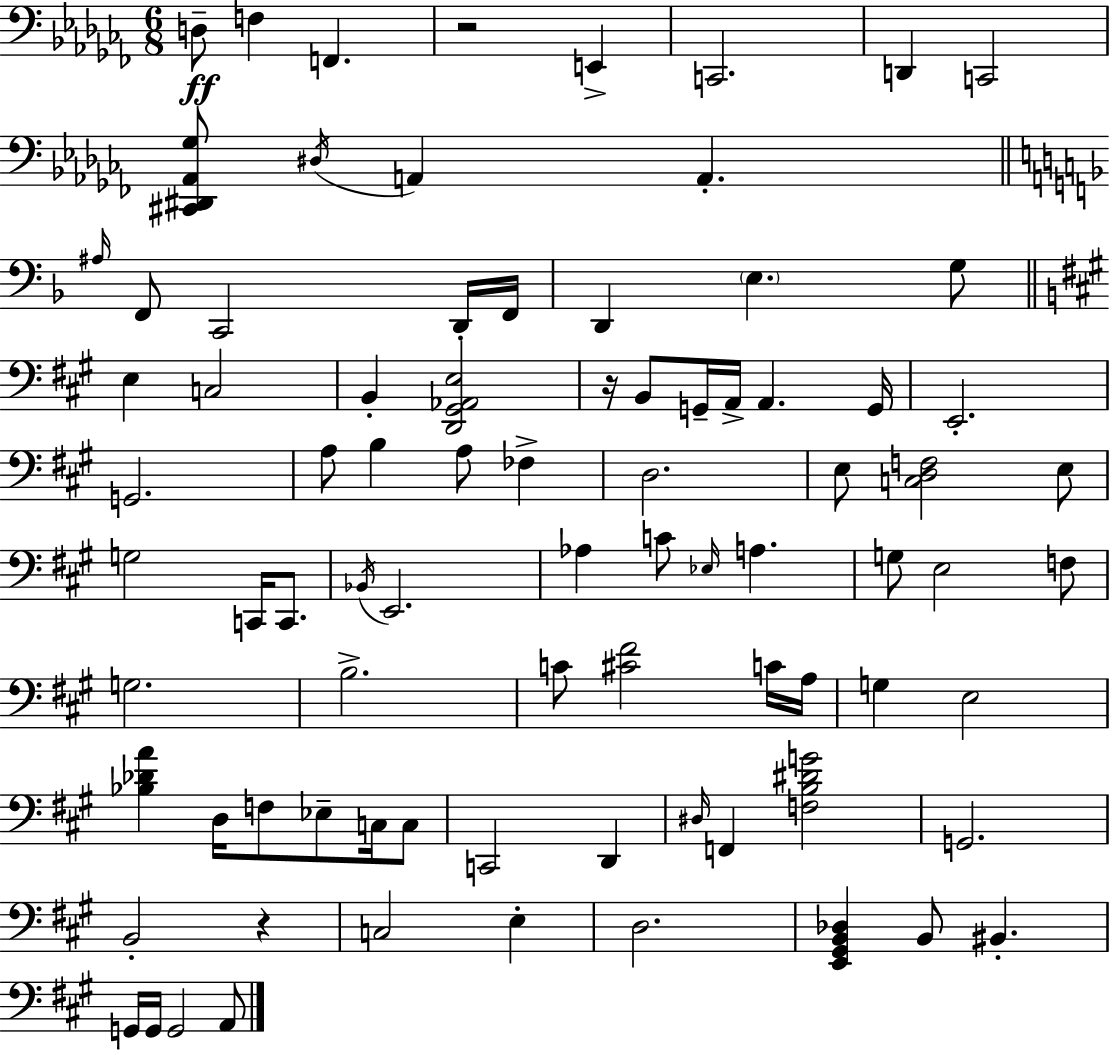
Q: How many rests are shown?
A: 3